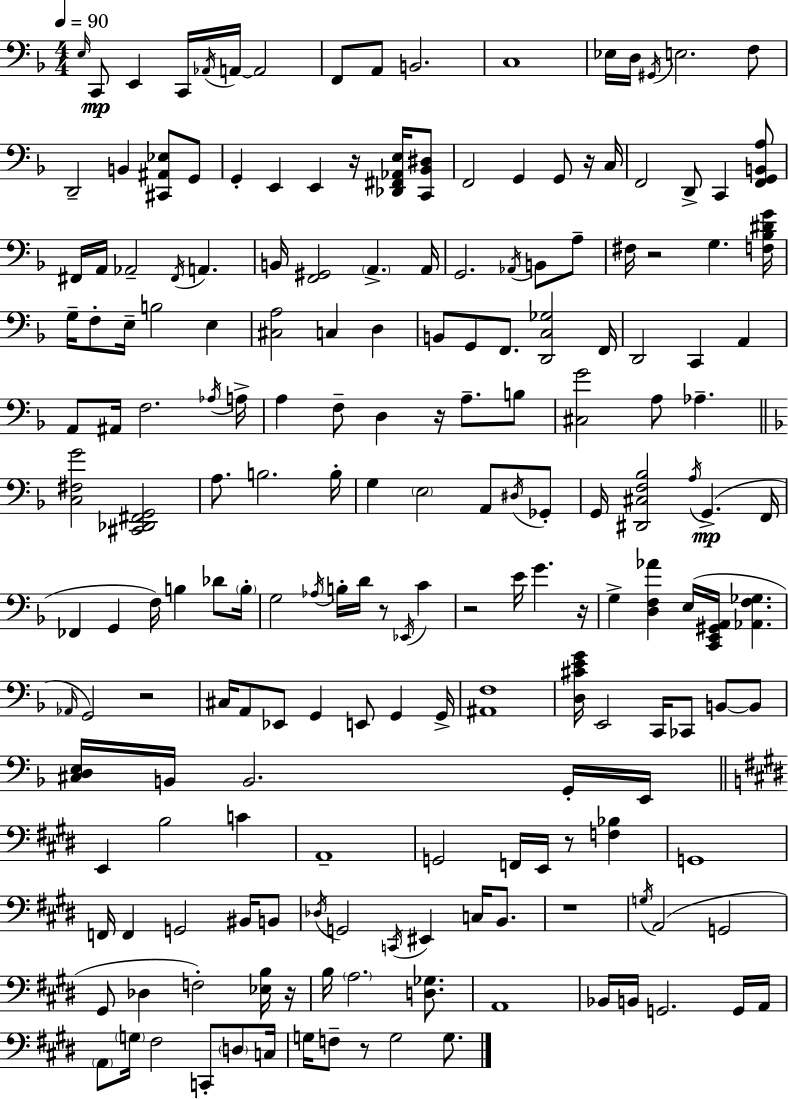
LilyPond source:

{
  \clef bass
  \numericTimeSignature
  \time 4/4
  \key f \major
  \tempo 4 = 90
  \grace { e16 }\mp c,8 e,4 c,16 \acciaccatura { aes,16 } a,16~ a,2 | f,8 a,8 b,2. | c1 | ees16 d16 \acciaccatura { gis,16 } e2. f8 | \break d,2-- b,4 <cis, ais, ees>8 g,8 | g,4-. e,4 e,4 r16 <des, fis, aes, e>16 <c, bes, dis>8 | f,2 g,4 g,8 r16 c16 | f,2 d,8-> c,4 <f, g, b, a>8 | \break fis,16 a,16 aes,2-- \acciaccatura { fis,16 } a,4. | b,16 <f, gis,>2 \parenthesize a,4.-> a,16 | g,2. \acciaccatura { aes,16 } b,8 a8-- | fis16 r2 g4. <f bes dis' g'>16 | \break g16-- f8-. e16-- b2 e4 | <cis a>2 c4 d4 | b,8 g,8 f,8. <d, c ges>2 f,16 | d,2 c,4 a,4 | \break a,8 ais,16 f2. \acciaccatura { aes16 } a16-> | a4 f8-- d4 r16 a8.-- b8 | <cis g'>2 a8 aes4.-- | \bar "||" \break \key d \minor <c fis g'>2 <cis, des, fis, g,>2 | a8. b2. b16-. | g4 \parenthesize e2 a,8 \acciaccatura { dis16 } ges,8-. | g,16 <dis, cis f bes>2 \acciaccatura { a16 }( g,4.->\mp f,16 | \break fes,4 g,4 f16) b4 des'8 \parenthesize b16-. | g2 \acciaccatura { aes16 } b16-. d'16 r8 \acciaccatura { ees,16 } c'4 | r2 e'16 g'4. r16 | g4-> <d f aes'>4 e16( <c, e, gis, a,>16 <aes, f ges>4. | \break \grace { aes,16 } g,2) r2 | cis16 a,8 ees,8 g,4 e,8 g,4 g,16-> | <ais, f>1 | <d cis' e' g'>16 e,2 c,16 ces,8 b,8~ b,8 | \break <cis d e>16 b,16 b,2. g,16-. e,16 | \bar "||" \break \key e \major e,4 b2 c'4 | a,1-- | g,2 f,16 e,16 r8 <f bes>4 | g,1 | \break f,16 f,4 g,2 bis,16 b,8 | \acciaccatura { des16 } g,2 \acciaccatura { c,16 } eis,4 c16 b,8. | r1 | \acciaccatura { g16 } a,2( g,2 | \break gis,8 des4 f2-.) <ees b>16 r16 | b16 \parenthesize a2. <d ges>8. | a,1 | bes,16 b,16 g,2. g,16 a,16 | \break \parenthesize a,8 \parenthesize g16 fis2 c,8-. \parenthesize d8 c16 | g16 f8-- r8 g2 g8. | \bar "|."
}